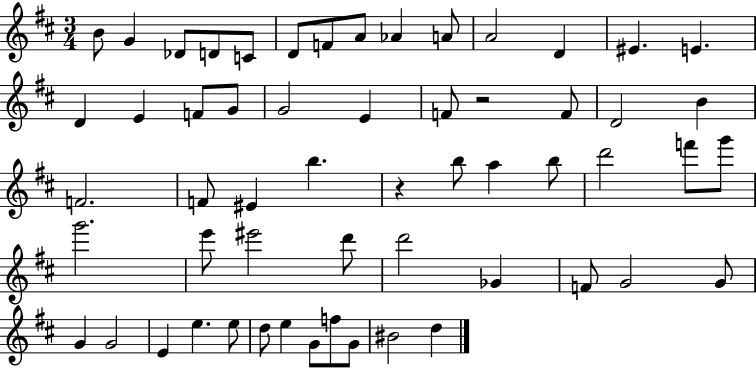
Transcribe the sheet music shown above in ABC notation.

X:1
T:
M:3/4
L:1/8
K:D
B G2 _D =D =C | D =F A _A2 =A | A4 D2 | ^E3 =E3 |
D2 E2 =F G | G4 E2 | =F z4 =F | D4 B2 |
=F6 | =F ^E2 b3 | z2 b a2 b | d'4 =f' g' |
g'6 | e' ^e'4 d' | d'4 _G2 | =F G4 G |
G2 G4 | E2 e3 e | d e2 G =f G | ^B4 d2 |]